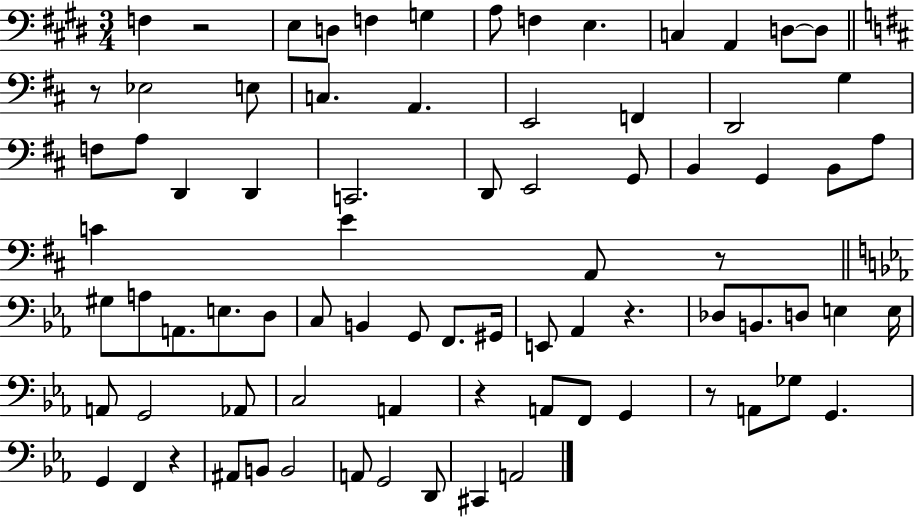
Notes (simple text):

F3/q R/h E3/e D3/e F3/q G3/q A3/e F3/q E3/q. C3/q A2/q D3/e D3/e R/e Eb3/h E3/e C3/q. A2/q. E2/h F2/q D2/h G3/q F3/e A3/e D2/q D2/q C2/h. D2/e E2/h G2/e B2/q G2/q B2/e A3/e C4/q E4/q A2/e R/e G#3/e A3/e A2/e. E3/e. D3/e C3/e B2/q G2/e F2/e. G#2/s E2/e Ab2/q R/q. Db3/e B2/e. D3/e E3/q E3/s A2/e G2/h Ab2/e C3/h A2/q R/q A2/e F2/e G2/q R/e A2/e Gb3/e G2/q. G2/q F2/q R/q A#2/e B2/e B2/h A2/e G2/h D2/e C#2/q A2/h